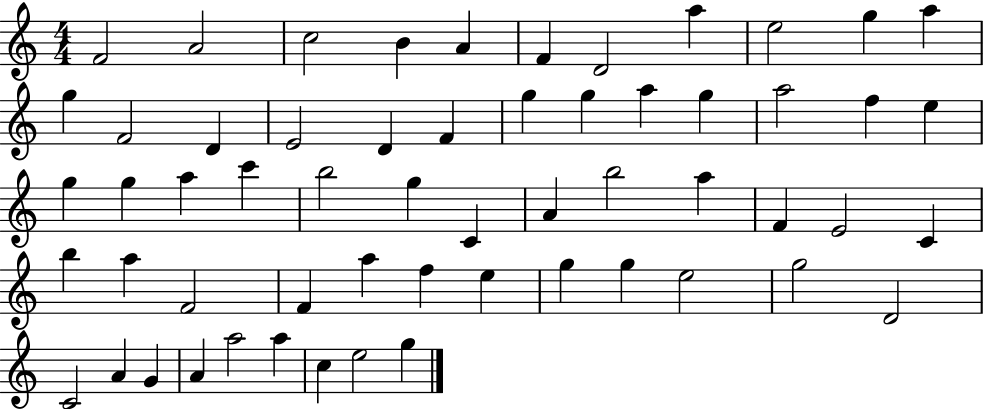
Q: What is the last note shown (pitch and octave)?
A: G5